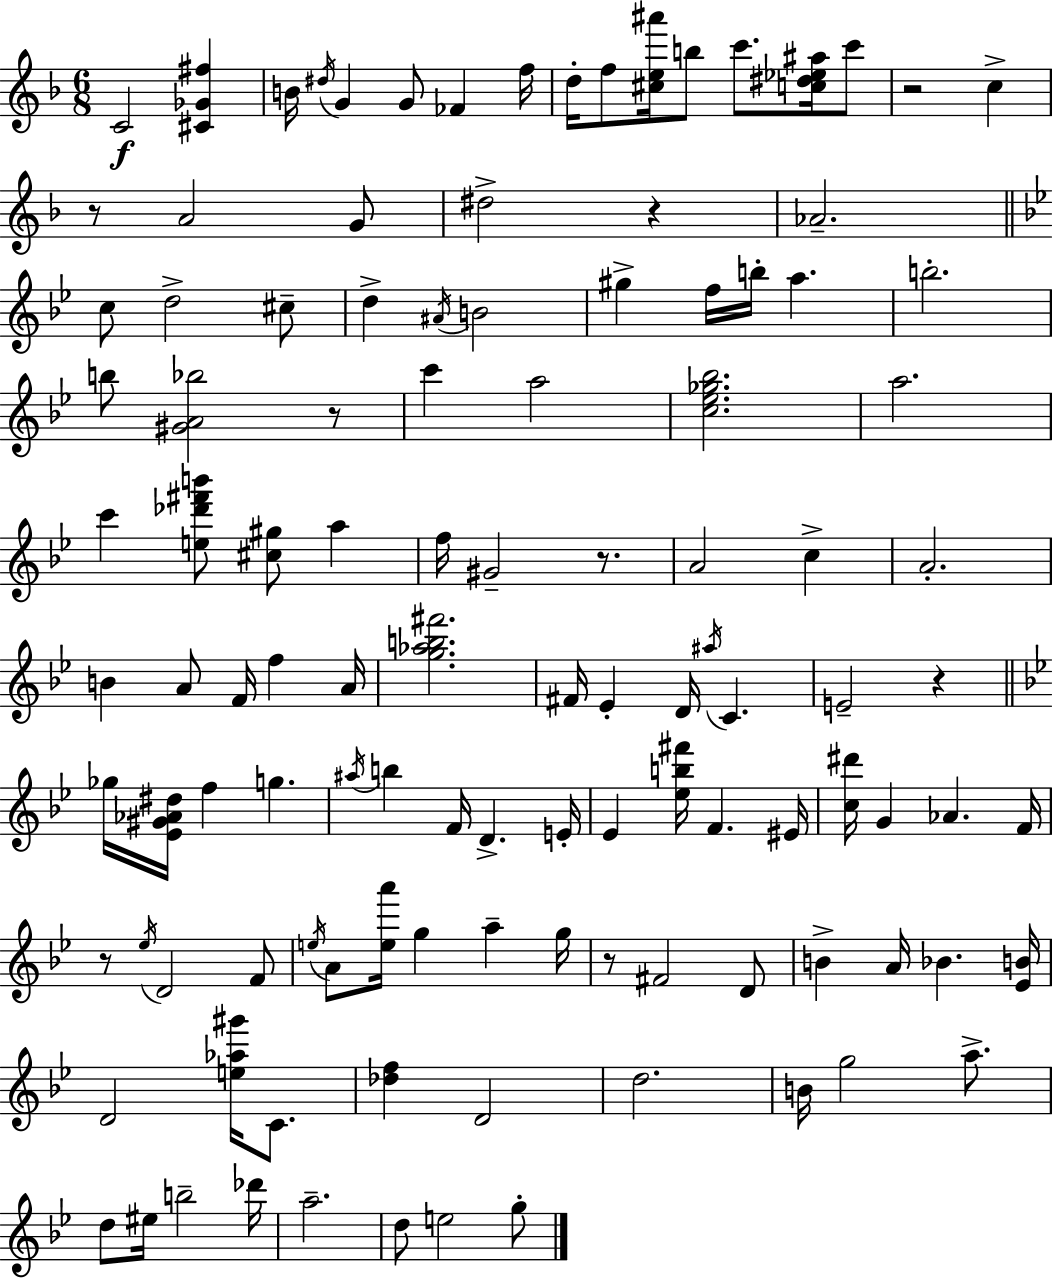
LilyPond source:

{
  \clef treble
  \numericTimeSignature
  \time 6/8
  \key f \major
  c'2\f <cis' ges' fis''>4 | b'16 \acciaccatura { dis''16 } g'4 g'8 fes'4 f''16 | d''16-. f''8 <cis'' e'' ais'''>16 b''8 c'''8. <c'' dis'' ees'' ais''>16 c'''8 | r2 c''4-> | \break r8 a'2 g'8 | dis''2-> r4 | aes'2.-- | \bar "||" \break \key g \minor c''8 d''2-> cis''8-- | d''4-> \acciaccatura { ais'16 } b'2 | gis''4-> f''16 b''16-. a''4. | b''2.-. | \break b''8 <gis' a' bes''>2 r8 | c'''4 a''2 | <c'' ees'' ges'' bes''>2. | a''2. | \break c'''4 <e'' des''' fis''' b'''>8 <cis'' gis''>8 a''4 | f''16 gis'2-- r8. | a'2 c''4-> | a'2.-. | \break b'4 a'8 f'16 f''4 a'16 | <g'' aes'' b'' fis'''>2. | fis'16 ees'4-. d'16 \acciaccatura { ais''16 } c'4. | e'2-- r4 | \break \bar "||" \break \key bes \major ges''16 <ees' gis' aes' dis''>16 f''4 g''4. | \acciaccatura { ais''16 } b''4 f'16 d'4.-> e'16-. | ees'4 <ees'' b'' fis'''>16 f'4. eis'16 | <c'' dis'''>16 g'4 aes'4. f'16 | \break r8 \acciaccatura { ees''16 } d'2 f'8 | \acciaccatura { e''16 } a'8 <e'' a'''>16 g''4 a''4-- g''16 | r8 fis'2 d'8 | b'4-> a'16 bes'4. <ees' b'>16 | \break d'2 <e'' aes'' gis'''>16 c'8. | <des'' f''>4 d'2 | d''2. | b'16 g''2 a''8.-> | \break d''8 eis''16 b''2-- des'''16 | a''2.-- | d''8 e''2 g''8-. | \bar "|."
}